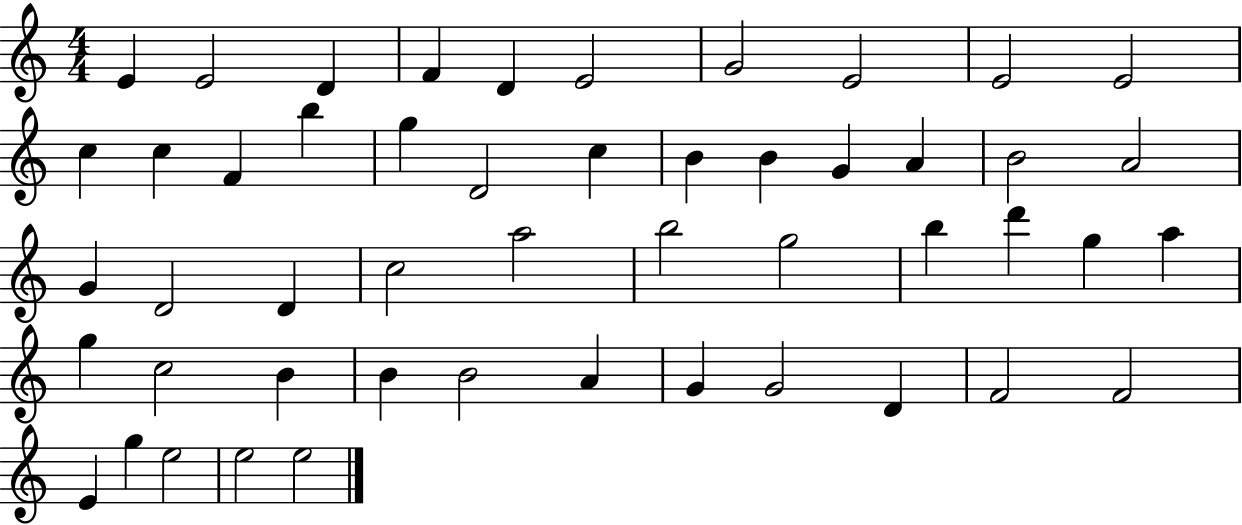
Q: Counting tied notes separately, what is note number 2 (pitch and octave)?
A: E4